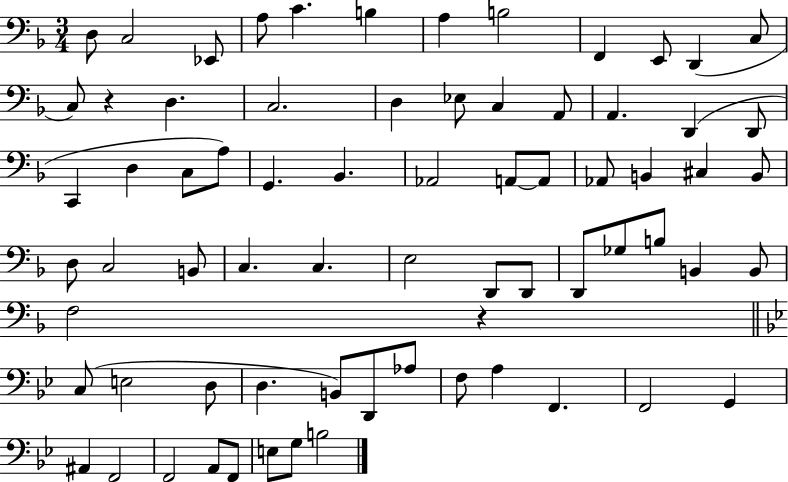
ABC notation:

X:1
T:
M:3/4
L:1/8
K:F clef=bass
D, C,4 _E,, | A, C3 =B,2 | A,2 =B,4 | F,,2 E,, (D,,2 C, |
C,) z2 D,3 | C,6 | D,2 _E, C,2 A,, | A,,3 (D,,2 D,, |
C,,2 D,2 C, A,) | G,,3 B,,3 | _A,,4 =A,,- =A,, | _A,, =B,,2 ^C,2 =B,, |
D, C,4 =B,, | C,3 C,3 | E,4 D,, D,, | D,, _G, =B, =B,,2 =B,, |
F,4 z2 ||
K:Bb clef=bass
(C, =E,4 D, | D,3 =B,,) D,, _A, | F, A,2 F,,3 | F,,4 G,,2 |
^A,,2 F,,4 | F,,4 A,, F,, | =E, G, =B,4 |]